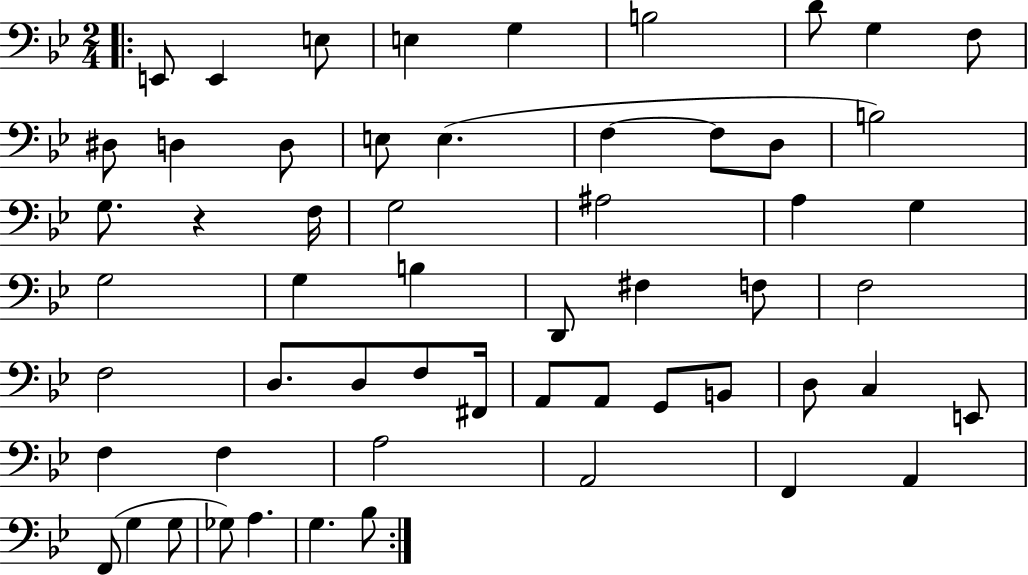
{
  \clef bass
  \numericTimeSignature
  \time 2/4
  \key bes \major
  \repeat volta 2 { \bar ".|:" e,8 e,4 e8 | e4 g4 | b2 | d'8 g4 f8 | \break dis8 d4 d8 | e8 e4.( | f4~ f8 d8 | b2) | \break g8. r4 f16 | g2 | ais2 | a4 g4 | \break g2 | g4 b4 | d,8 fis4 f8 | f2 | \break f2 | d8. d8 f8 fis,16 | a,8 a,8 g,8 b,8 | d8 c4 e,8 | \break f4 f4 | a2 | a,2 | f,4 a,4 | \break f,8( g4 g8 | ges8) a4. | g4. bes8 | }
}